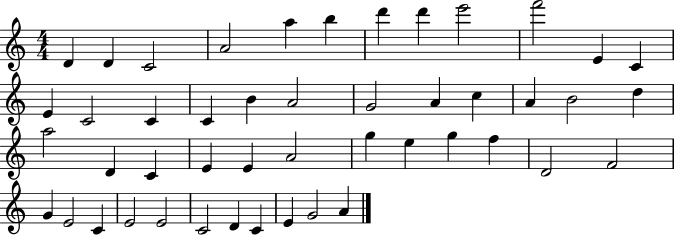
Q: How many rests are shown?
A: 0